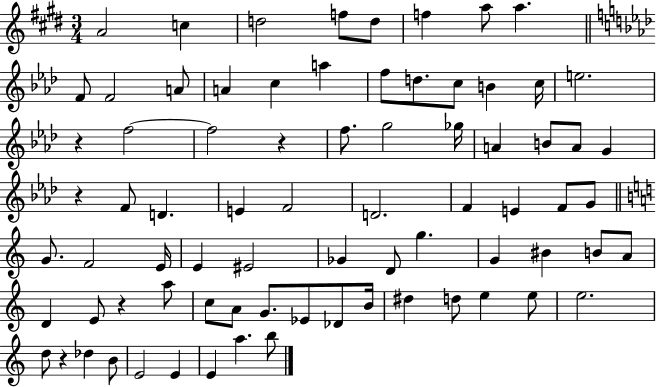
A4/h C5/q D5/h F5/e D5/e F5/q A5/e A5/q. F4/e F4/h A4/e A4/q C5/q A5/q F5/e D5/e. C5/e B4/q C5/s E5/h. R/q F5/h F5/h R/q F5/e. G5/h Gb5/s A4/q B4/e A4/e G4/q R/q F4/e D4/q. E4/q F4/h D4/h. F4/q E4/q F4/e G4/e G4/e. F4/h E4/s E4/q E#4/h Gb4/q D4/e G5/q. G4/q B#4/q B4/e A4/e D4/q E4/e R/q A5/e C5/e A4/e G4/e. Eb4/e Db4/e B4/s D#5/q D5/e E5/q E5/e E5/h. D5/e R/q Db5/q B4/e E4/h E4/q E4/q A5/q. B5/e